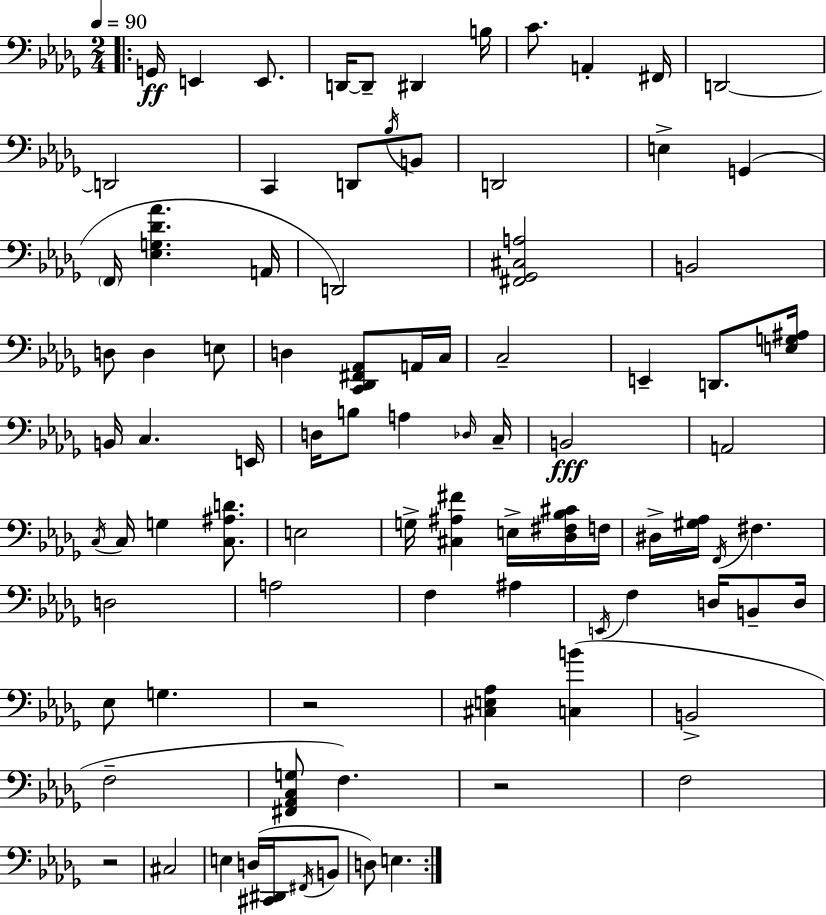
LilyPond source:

{
  \clef bass
  \numericTimeSignature
  \time 2/4
  \key bes \minor
  \tempo 4 = 90
  \repeat volta 2 { \bar ".|:" g,16\ff e,4 e,8. | d,16~ d,8-- dis,4 b16 | c'8. a,4-. fis,16 | d,2~ | \break d,2 | c,4 d,8 \acciaccatura { bes16 } b,8 | d,2 | e4-> g,4( | \break \parenthesize f,16 <ees g des' aes'>4. a,16 | d,2) | <fis, ges, cis a>2 | b,2 | \break d8 d4 e8 | d4 <c, des, fis, aes,>8 a,16 c16 | c2-- | e,4-- d,8. <e g ais>16 | \break b,16 c4. e,16 | d16 b8 a4 \grace { des16 } c16-- | b,2\fff | a,2 | \break \acciaccatura { c16 } c16 g4 <c ais d'>8. | e2 | g16-> <cis ais fis'>4 e16-> <des fis bes cis'>16 f16 | dis16-> <gis aes>16 \acciaccatura { f,16 } fis4. | \break d2 | a2 | f4 ais4 | \acciaccatura { e,16 } f4 d16 b,8-- d16 | \break ees8 g4. | r2 | <cis e aes>4 <c b'>4( | b,2-> | \break f2-- | <fis, aes, c g>8 f4.) | r2 | f2 | \break r2 | cis2 | e4 d16( <cis, dis,>16 \acciaccatura { fis,16 } b,8 | d8) e4. | \break }
}